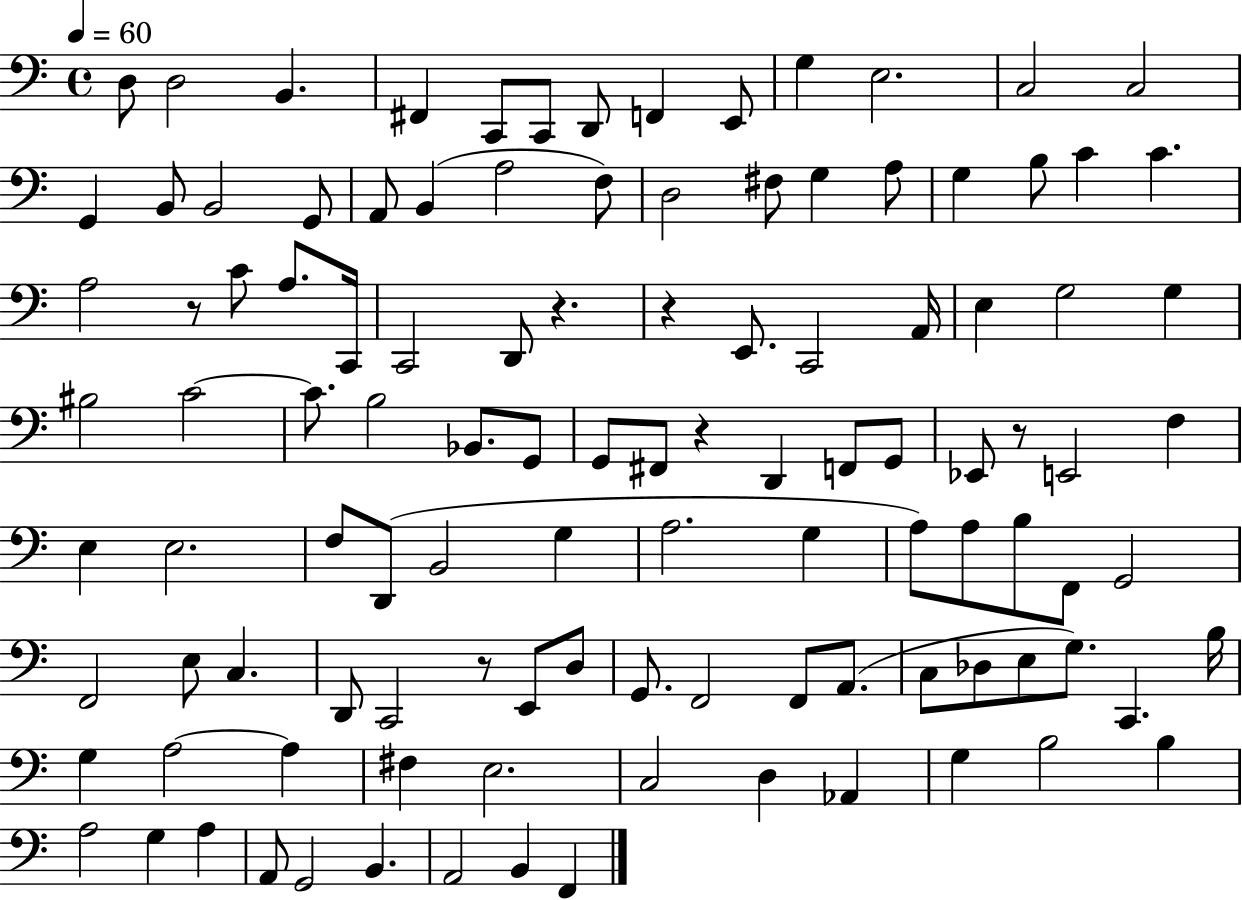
D3/e D3/h B2/q. F#2/q C2/e C2/e D2/e F2/q E2/e G3/q E3/h. C3/h C3/h G2/q B2/e B2/h G2/e A2/e B2/q A3/h F3/e D3/h F#3/e G3/q A3/e G3/q B3/e C4/q C4/q. A3/h R/e C4/e A3/e. C2/s C2/h D2/e R/q. R/q E2/e. C2/h A2/s E3/q G3/h G3/q B#3/h C4/h C4/e. B3/h Bb2/e. G2/e G2/e F#2/e R/q D2/q F2/e G2/e Eb2/e R/e E2/h F3/q E3/q E3/h. F3/e D2/e B2/h G3/q A3/h. G3/q A3/e A3/e B3/e F2/e G2/h F2/h E3/e C3/q. D2/e C2/h R/e E2/e D3/e G2/e. F2/h F2/e A2/e. C3/e Db3/e E3/e G3/e. C2/q. B3/s G3/q A3/h A3/q F#3/q E3/h. C3/h D3/q Ab2/q G3/q B3/h B3/q A3/h G3/q A3/q A2/e G2/h B2/q. A2/h B2/q F2/q